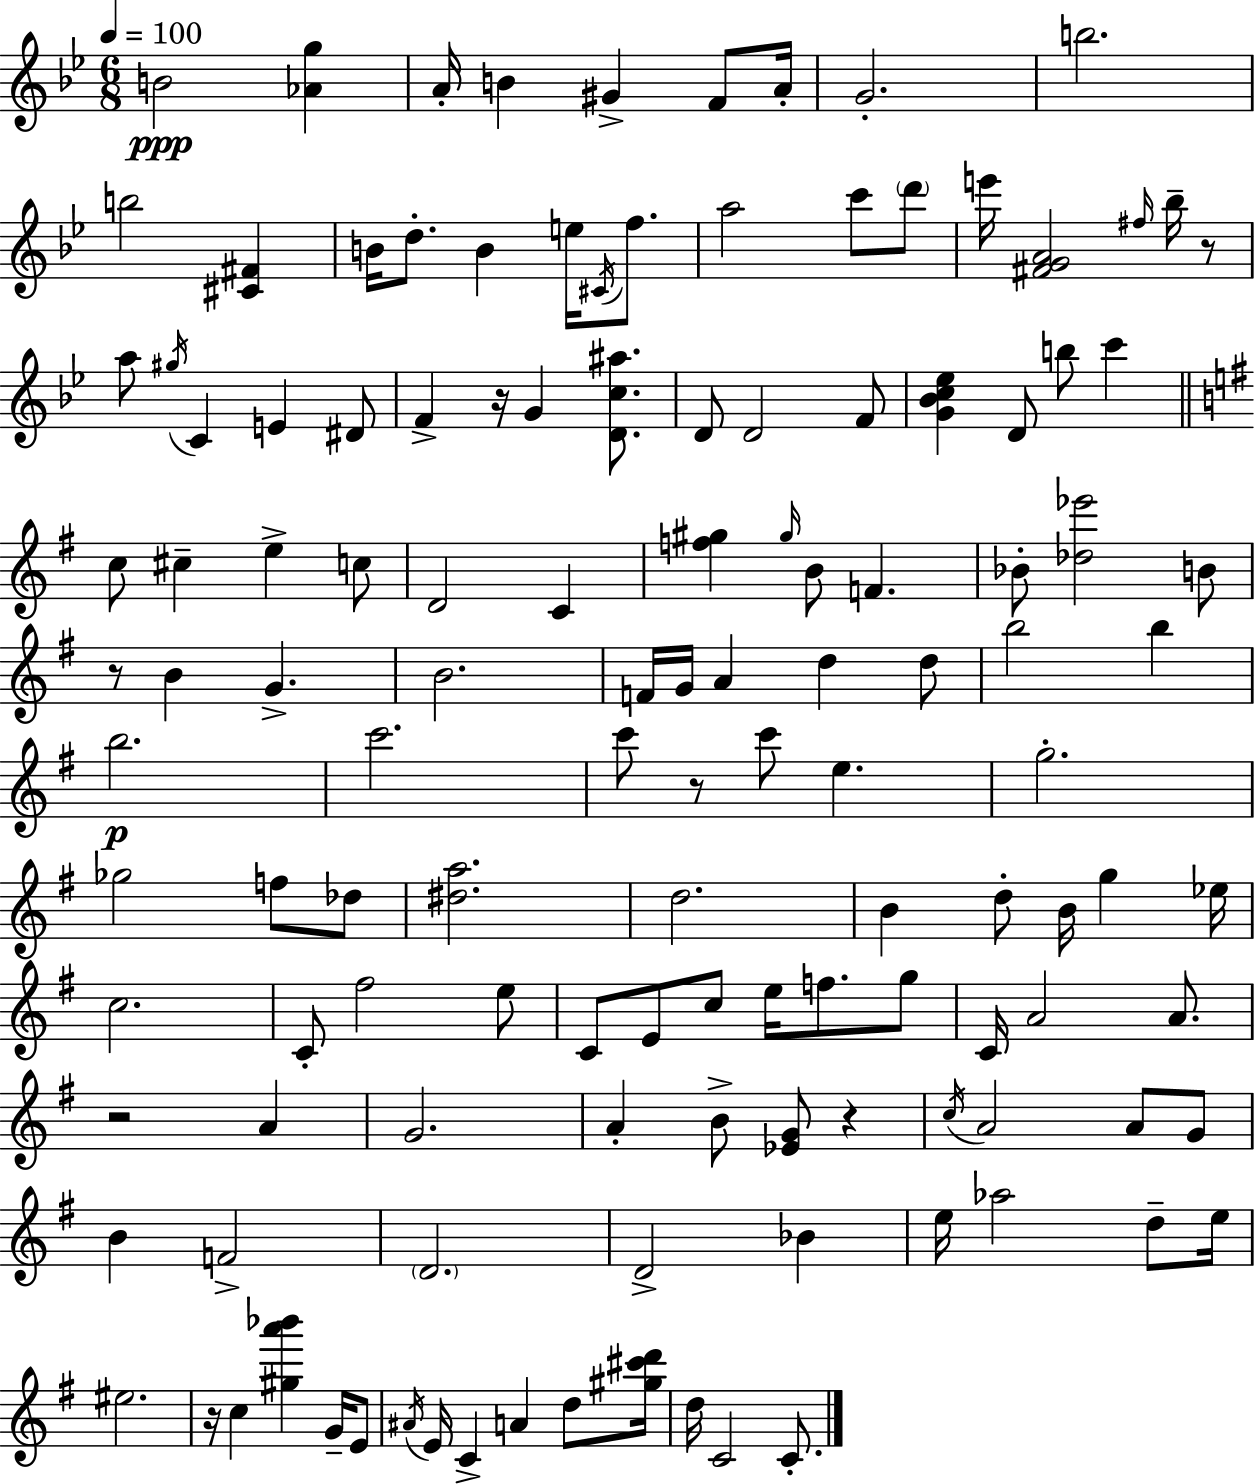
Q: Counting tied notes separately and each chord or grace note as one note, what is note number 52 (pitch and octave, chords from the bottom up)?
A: B4